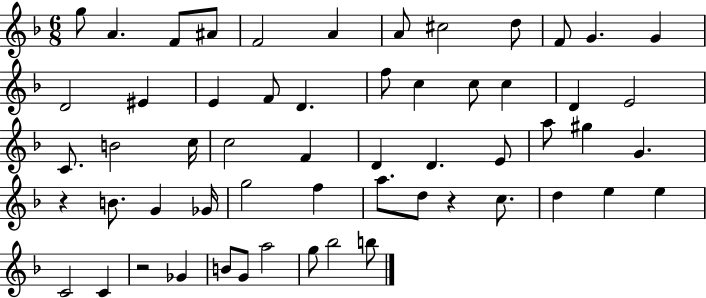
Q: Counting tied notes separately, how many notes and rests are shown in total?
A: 57